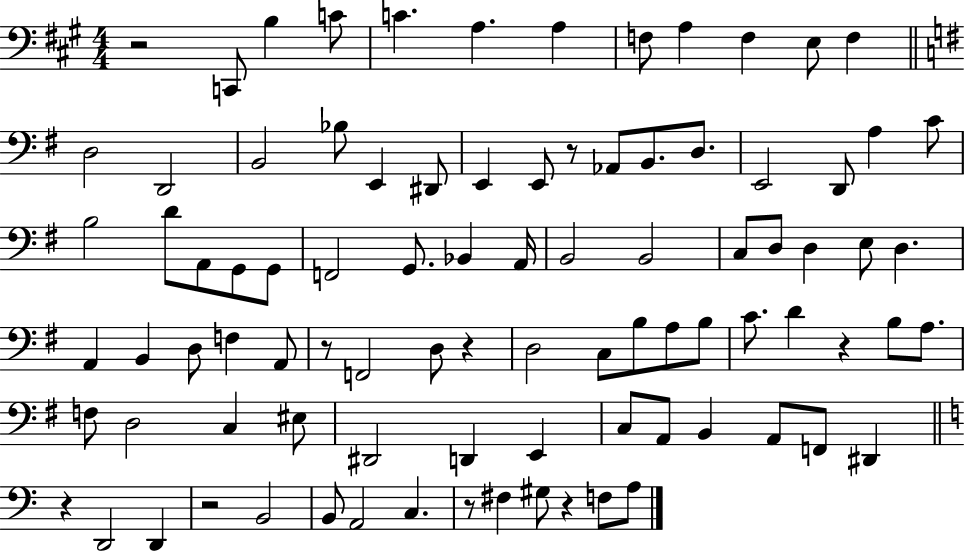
X:1
T:
M:4/4
L:1/8
K:A clef=bass
z4 =C,, B,2 =C | =C3 A,3 A,2 | =F, A,2 =F,2 E, =F,2 ||
K:Em clef=bass
D,4 D,,4 | B,,4 _B, E,,2 ^D,, | E,,2 E,, z _A,, B,,3/2 D,3/2 | E,,4 D,, A,2 C |
B,4 D A,, G,, G,, | =F,,4 G,,3/2 _B,,2 A,,/2 | B,,4 B,,4 | C, D, D,2 E, D,3 |
A,,2 B,,2 D, =F,2 A,, | z =F,,4 D, z2 | D,4 C, B, A, B, | C3/2 D2 z2 B, A,3/2 |
=F, D,4 C,2 ^E, | ^D,,4 =D,,2 E,,2 | C, A,, B,,2 A,, =F,, ^D,,2 ||
K:C clef=bass
z2 D,,4 D,,2 | z4 B,,4 | B,, A,,4 C,3 | z ^F,2 ^G, z2 =F, A, |]